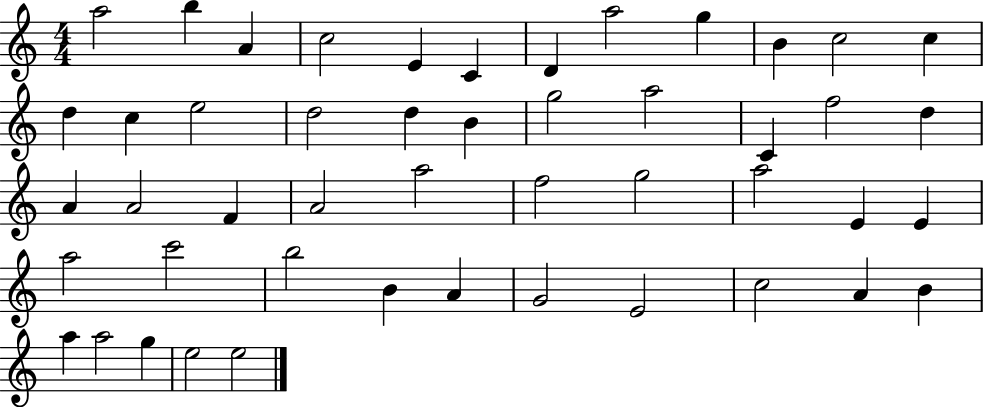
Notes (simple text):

A5/h B5/q A4/q C5/h E4/q C4/q D4/q A5/h G5/q B4/q C5/h C5/q D5/q C5/q E5/h D5/h D5/q B4/q G5/h A5/h C4/q F5/h D5/q A4/q A4/h F4/q A4/h A5/h F5/h G5/h A5/h E4/q E4/q A5/h C6/h B5/h B4/q A4/q G4/h E4/h C5/h A4/q B4/q A5/q A5/h G5/q E5/h E5/h